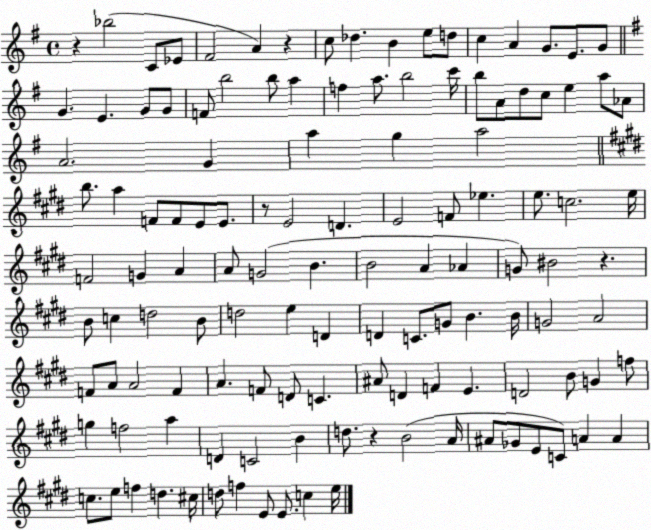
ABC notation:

X:1
T:
M:C
L:1/8
K:G
z2 (_b4 C _E | F4 A2) z2 | c _d3 B2 e =d | c2 A2 G3/2 E3/2 G ||
K:G
G3 E3 G G | =F b4 b a2 | =f2 a3/2 b4 c'/2 | b A d c e2 a _A |
A6 G2 | a2 g2 a4 ||
K:E
b3/2 a2 =F =F E E3/2 | z E4 =D3 | E4 =F _e3 | e3/2 =c6 e/2 |
=F4 =G2 A2 | A (=G4 B3 | B4 A2 _A2 | =G) ^B4 z3 |
B =c2 =d4 B | =d4 e2 =D2 | =D2 =C3/2 =G B3 B/2 | =G4 A4 |
=F A A4 =F2 | A3 =F =D =C3 | ^A =D2 =F2 E3 | =D4 B =G2 =f |
=g2 =f4 a2 | =D2 =C4 B2 | =d3/2 z2 (B4 A/2 | ^A _G E =C) =A2 =A2 |
=c3/2 e =f2 =d3 ^c/2 | =d =f2 E E3/2 =c2 e/2 |]